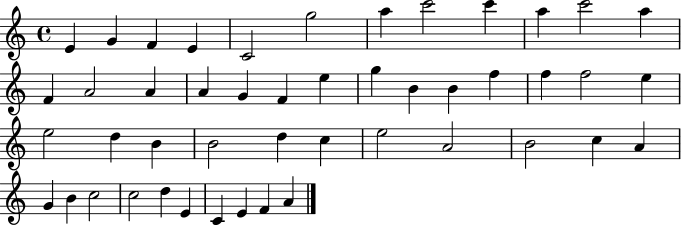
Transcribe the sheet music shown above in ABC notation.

X:1
T:
M:C
L:1/8
K:C
E2 G2 F2 E2 | C4 g4 | a2 c'4 c'2 | a2 c'4 a2 |
F2 A4 A2 | A2 G2 F2 e2 | g2 B2 B2 f2 | f2 f4 e2 |
e4 d2 B2 | B4 d2 c2 | e4 A4 | B4 c2 A2 |
G2 B2 c4 | c4 d2 E2 | C2 E2 F2 A2 |]